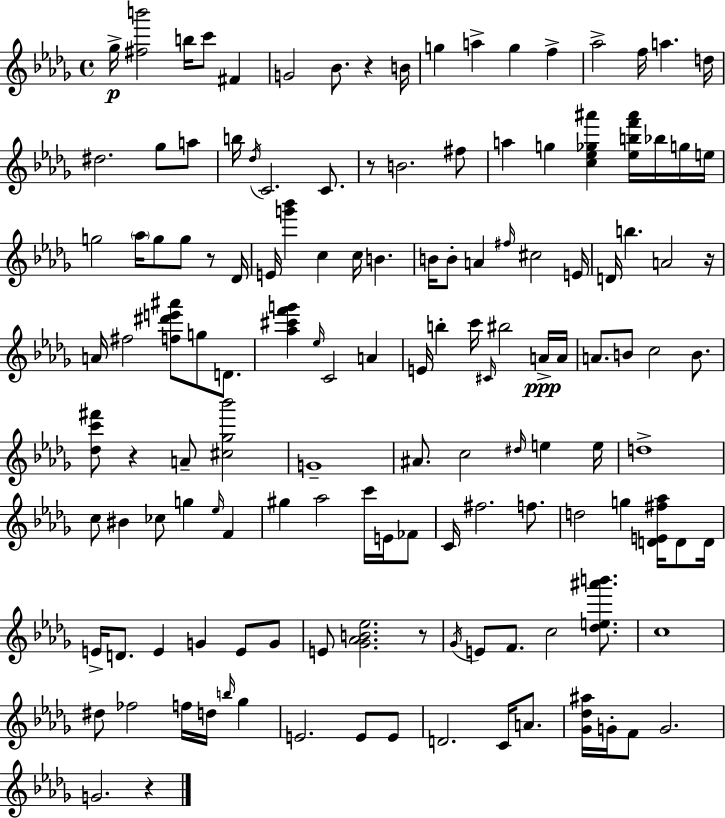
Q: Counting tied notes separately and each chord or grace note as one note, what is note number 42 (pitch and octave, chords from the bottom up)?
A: B4